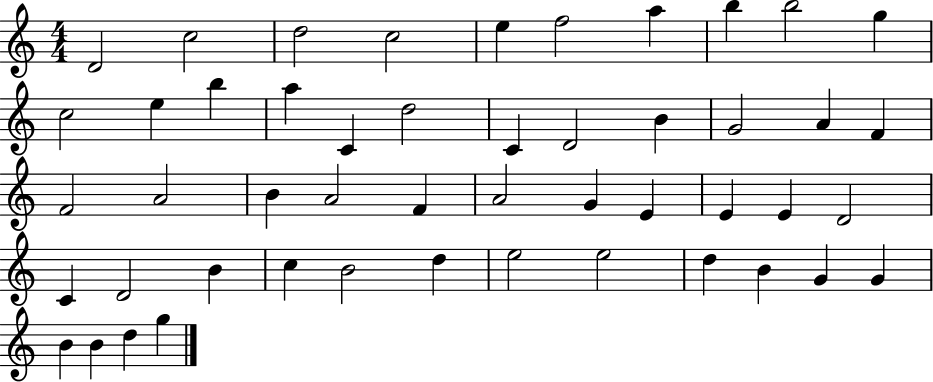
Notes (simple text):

D4/h C5/h D5/h C5/h E5/q F5/h A5/q B5/q B5/h G5/q C5/h E5/q B5/q A5/q C4/q D5/h C4/q D4/h B4/q G4/h A4/q F4/q F4/h A4/h B4/q A4/h F4/q A4/h G4/q E4/q E4/q E4/q D4/h C4/q D4/h B4/q C5/q B4/h D5/q E5/h E5/h D5/q B4/q G4/q G4/q B4/q B4/q D5/q G5/q